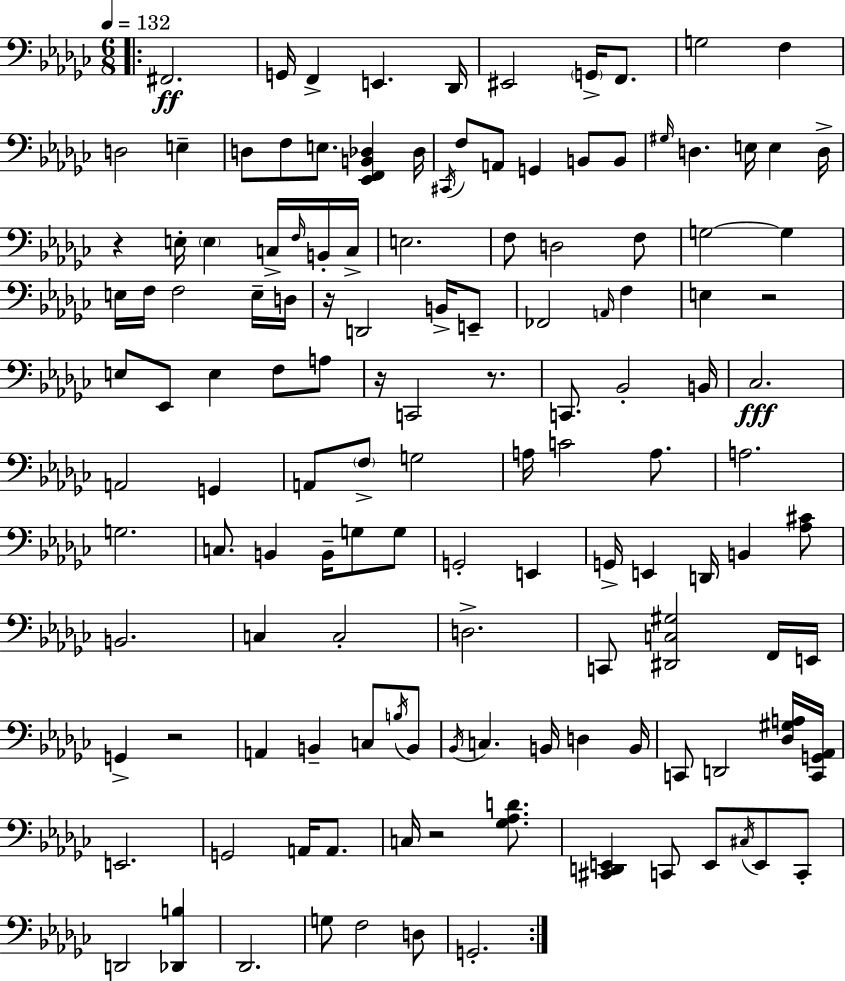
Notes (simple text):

F#2/h. G2/s F2/q E2/q. Db2/s E#2/h G2/s F2/e. G3/h F3/q D3/h E3/q D3/e F3/e E3/e. [Eb2,F2,B2,Db3]/q Db3/s {C#2/s} F3/e A2/e G2/q B2/e B2/e {G#3/s} D3/q. E3/s E3/q D3/s R/q E3/s E3/q C3/s {F3/s} B2/s C3/s E3/h. F3/e D3/h F3/e G3/h G3/q E3/s F3/s F3/h E3/s D3/s R/s D2/h B2/s E2/e Fb2/h {A2/s} F3/q E3/q R/h E3/e Eb2/e E3/q F3/e A3/e R/s C2/h R/e. C2/e. Bb2/h B2/s Cb3/h. A2/h G2/q A2/e F3/e G3/h A3/s C4/h A3/e. A3/h. G3/h. C3/e. B2/q B2/s G3/e G3/e G2/h E2/q G2/s E2/q D2/s B2/q [Ab3,C#4]/e B2/h. C3/q C3/h D3/h. C2/e [D#2,C3,G#3]/h F2/s E2/s G2/q R/h A2/q B2/q C3/e {B3/s} B2/e {Bb2/s} C3/q. B2/s D3/q B2/s C2/e D2/h [Db3,G#3,A3]/s [C2,G2,Ab2]/s E2/h. G2/h A2/s A2/e. C3/s R/h [Gb3,Ab3,D4]/e. [C#2,D2,E2]/q C2/e E2/e {C#3/s} E2/e C2/e D2/h [Db2,B3]/q Db2/h. G3/e F3/h D3/e G2/h.